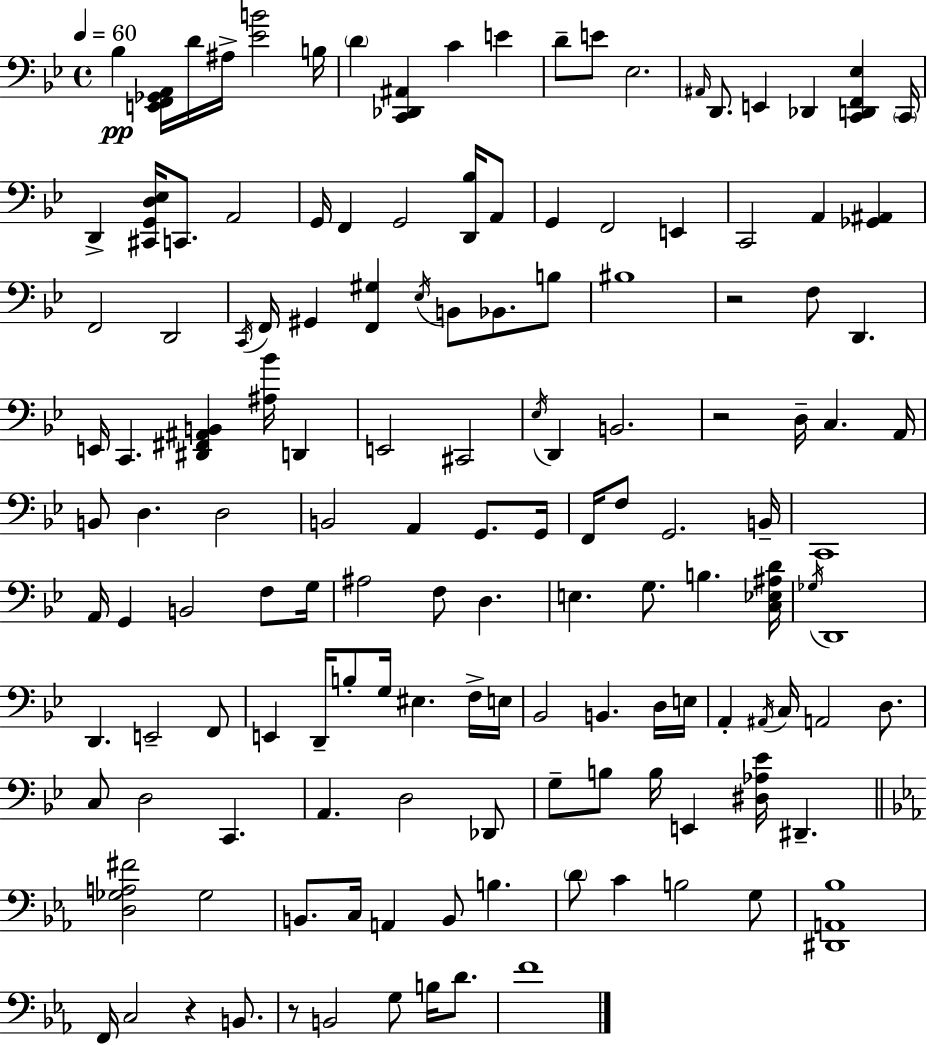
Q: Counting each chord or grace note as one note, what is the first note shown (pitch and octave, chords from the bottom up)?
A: Bb3